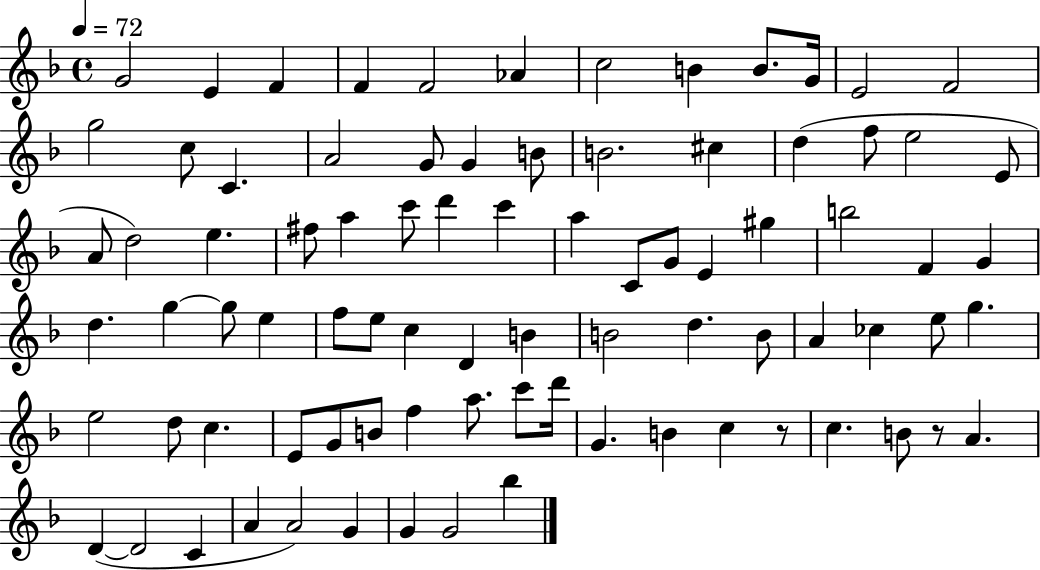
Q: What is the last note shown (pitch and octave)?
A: Bb5